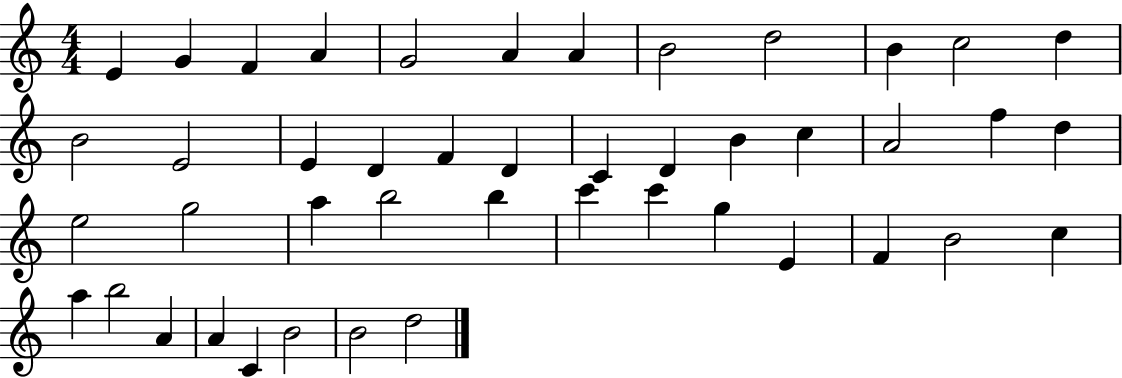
E4/q G4/q F4/q A4/q G4/h A4/q A4/q B4/h D5/h B4/q C5/h D5/q B4/h E4/h E4/q D4/q F4/q D4/q C4/q D4/q B4/q C5/q A4/h F5/q D5/q E5/h G5/h A5/q B5/h B5/q C6/q C6/q G5/q E4/q F4/q B4/h C5/q A5/q B5/h A4/q A4/q C4/q B4/h B4/h D5/h